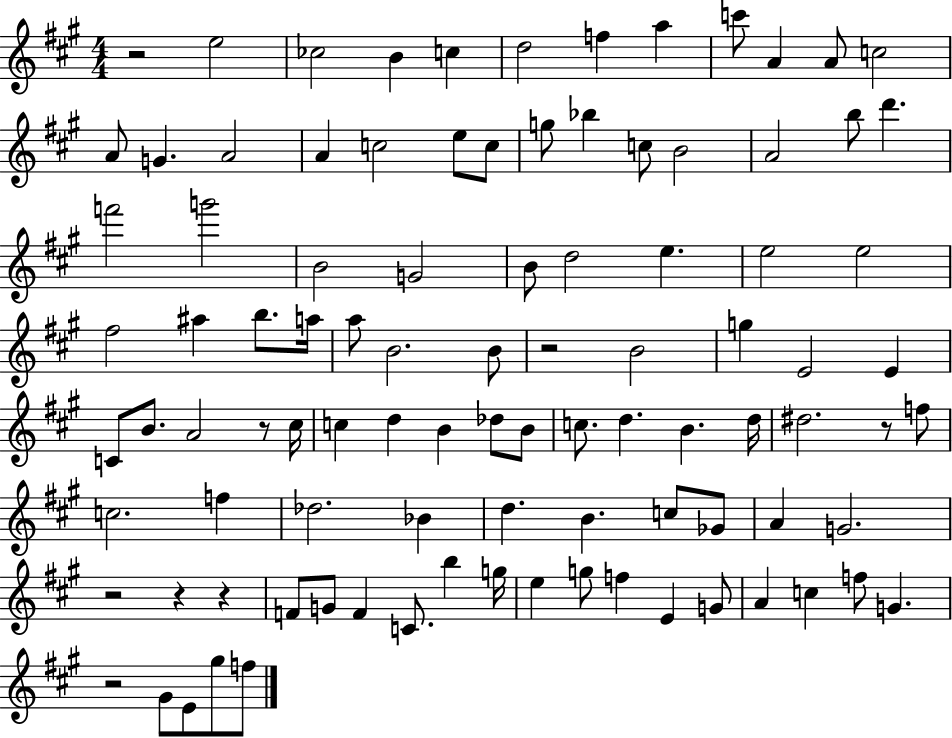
{
  \clef treble
  \numericTimeSignature
  \time 4/4
  \key a \major
  r2 e''2 | ces''2 b'4 c''4 | d''2 f''4 a''4 | c'''8 a'4 a'8 c''2 | \break a'8 g'4. a'2 | a'4 c''2 e''8 c''8 | g''8 bes''4 c''8 b'2 | a'2 b''8 d'''4. | \break f'''2 g'''2 | b'2 g'2 | b'8 d''2 e''4. | e''2 e''2 | \break fis''2 ais''4 b''8. a''16 | a''8 b'2. b'8 | r2 b'2 | g''4 e'2 e'4 | \break c'8 b'8. a'2 r8 cis''16 | c''4 d''4 b'4 des''8 b'8 | c''8. d''4. b'4. d''16 | dis''2. r8 f''8 | \break c''2. f''4 | des''2. bes'4 | d''4. b'4. c''8 ges'8 | a'4 g'2. | \break r2 r4 r4 | f'8 g'8 f'4 c'8. b''4 g''16 | e''4 g''8 f''4 e'4 g'8 | a'4 c''4 f''8 g'4. | \break r2 gis'8 e'8 gis''8 f''8 | \bar "|."
}